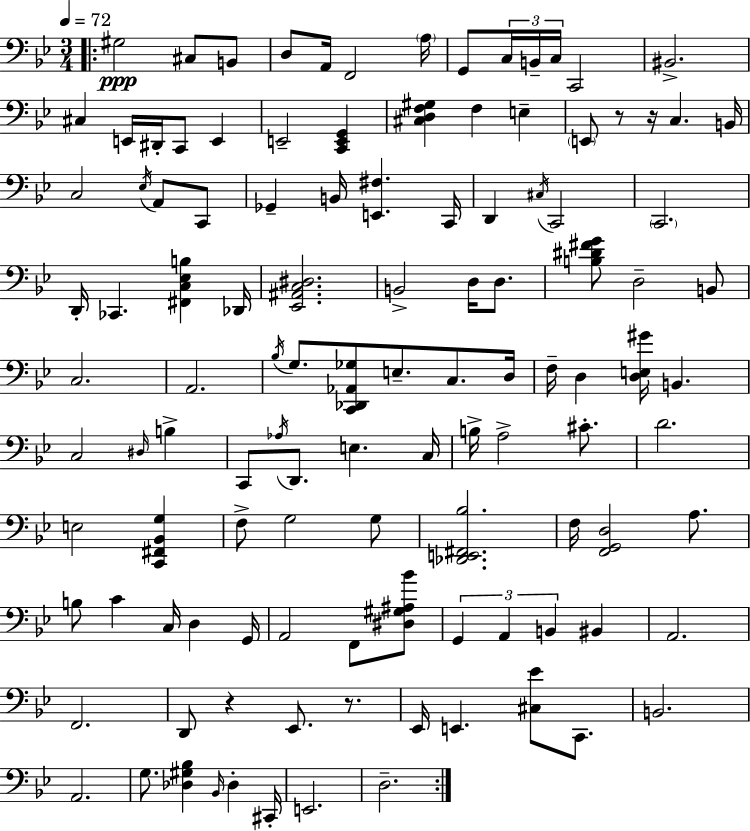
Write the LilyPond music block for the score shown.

{
  \clef bass
  \numericTimeSignature
  \time 3/4
  \key bes \major
  \tempo 4 = 72
  \repeat volta 2 { \bar ".|:" gis2\ppp cis8 b,8 | d8 a,16 f,2 \parenthesize a16 | g,8 \tuplet 3/2 { c16 b,16-- c16 } c,2 | bis,2.-> | \break cis4 e,16 dis,16-. c,8 e,4 | e,2-- <c, e, g,>4 | <cis d f gis>4 f4 e4-- | \parenthesize e,8 r8 r16 c4. b,16 | \break c2 \acciaccatura { ees16 } a,8 c,8 | ges,4-- b,16 <e, fis>4. c,16 | d,4 \acciaccatura { cis16 } c,2 | \parenthesize c,2. | \break d,16-. ces,4. <fis, c ees b>4 des,16 | <ees, ais, c dis>2. | b,2-> d16 d8. | <b dis' fis' g'>8 d2-- b,8 | \break c2. | a,2. | \acciaccatura { bes16 } g8. <c, des, aes, ges>8 e8.-- c8. d16 | f16-- d4 <d e gis'>16 b,4. | \break c2 \grace { dis16 } b4-> | c,8 \acciaccatura { aes16 } d,8. e4. c16 | b16-> a2-> cis'8.-. | d'2. | \break e2 <c, fis, bes, g>4 | f8-> g2 g8 | <des, e, fis, bes>2. | f16 <f, g, d>2 a8. | \break b8 c'4 c16 d4 g,16 | a,2 f,8 <dis gis ais bes'>8 | \tuplet 3/2 { g,4 a,4 b,4 } bis,4 | a,2. | \break f,2. | d,8 r4 ees,8. r8. | ees,16 e,4. <cis ees'>8 c,8. | b,2. | \break a,2. | g8. <des gis bes>4 \grace { bes,16 } des4-. cis,16-. | e,2. | d2.-- | \break }
}